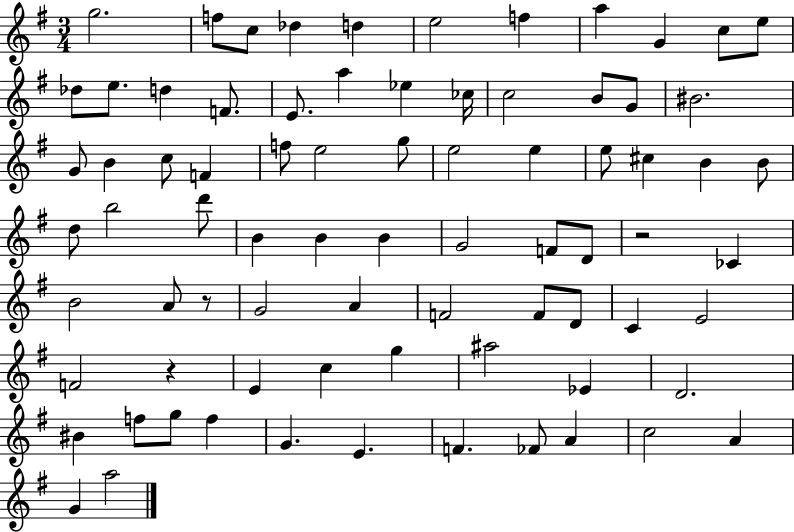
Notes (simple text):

G5/h. F5/e C5/e Db5/q D5/q E5/h F5/q A5/q G4/q C5/e E5/e Db5/e E5/e. D5/q F4/e. E4/e. A5/q Eb5/q Cb5/s C5/h B4/e G4/e B#4/h. G4/e B4/q C5/e F4/q F5/e E5/h G5/e E5/h E5/q E5/e C#5/q B4/q B4/e D5/e B5/h D6/e B4/q B4/q B4/q G4/h F4/e D4/e R/h Cb4/q B4/h A4/e R/e G4/h A4/q F4/h F4/e D4/e C4/q E4/h F4/h R/q E4/q C5/q G5/q A#5/h Eb4/q D4/h. B#4/q F5/e G5/e F5/q G4/q. E4/q. F4/q. Fb4/e A4/q C5/h A4/q G4/q A5/h